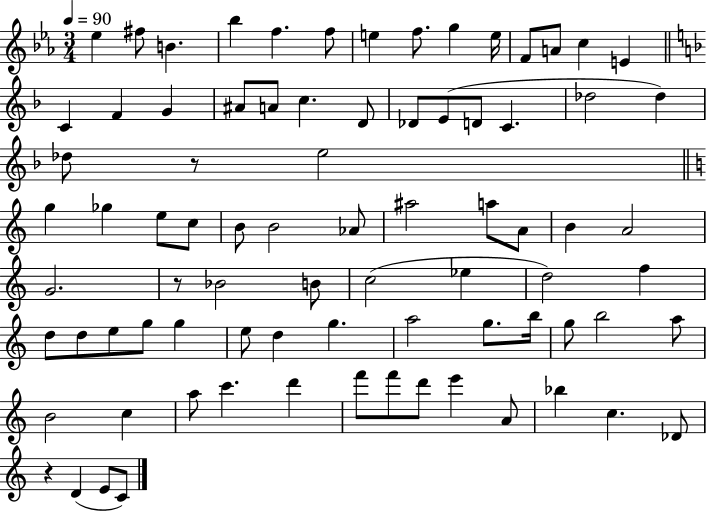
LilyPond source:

{
  \clef treble
  \numericTimeSignature
  \time 3/4
  \key ees \major
  \tempo 4 = 90
  ees''4 fis''8 b'4. | bes''4 f''4. f''8 | e''4 f''8. g''4 e''16 | f'8 a'8 c''4 e'4 | \break \bar "||" \break \key f \major c'4 f'4 g'4 | ais'8 a'8 c''4. d'8 | des'8 e'8( d'8 c'4. | des''2 des''4) | \break des''8 r8 e''2 | \bar "||" \break \key c \major g''4 ges''4 e''8 c''8 | b'8 b'2 aes'8 | ais''2 a''8 a'8 | b'4 a'2 | \break g'2. | r8 bes'2 b'8 | c''2( ees''4 | d''2) f''4 | \break d''8 d''8 e''8 g''8 g''4 | e''8 d''4 g''4. | a''2 g''8. b''16 | g''8 b''2 a''8 | \break b'2 c''4 | a''8 c'''4. d'''4 | f'''8 f'''8 d'''8 e'''4 a'8 | bes''4 c''4. des'8 | \break r4 d'4( e'8 c'8) | \bar "|."
}